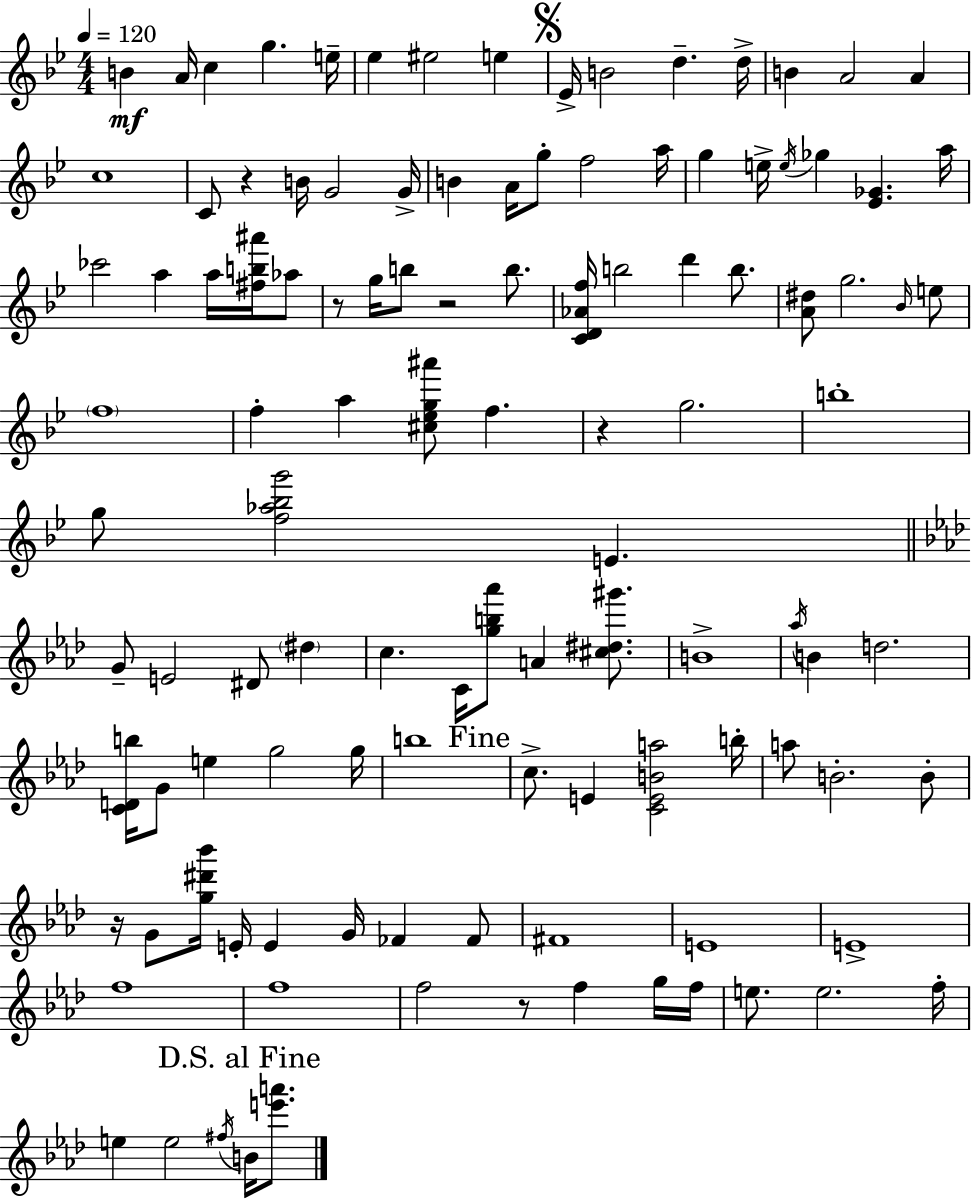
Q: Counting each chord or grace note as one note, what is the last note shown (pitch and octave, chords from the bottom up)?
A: [E6,A6]